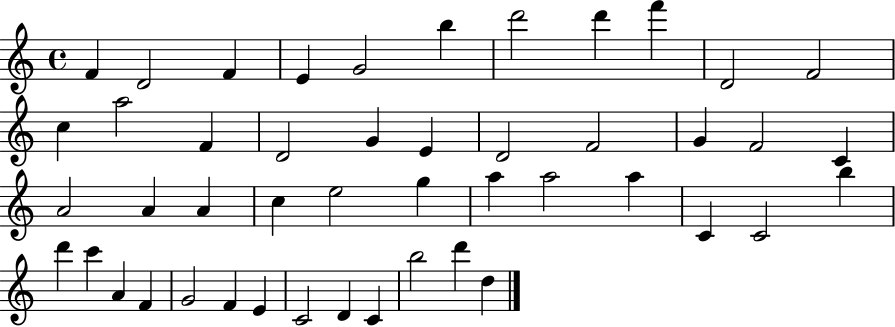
X:1
T:
M:C
L:1/8
K:C
F2 D4 F2 | E2 G4 b2 | d'4 d'2 f'2 | D4 F4 |
c2 a4 F2 | D4 G2 E2 | D4 F4 | G2 F4 C2 |
A4 A2 A2 | c2 e4 g2 | a2 a4 a2 | C2 C4 b2 |
d'2 c'2 A2 F2 | G4 F2 E2 | C4 D2 C2 | b4 d'2 d2 |]